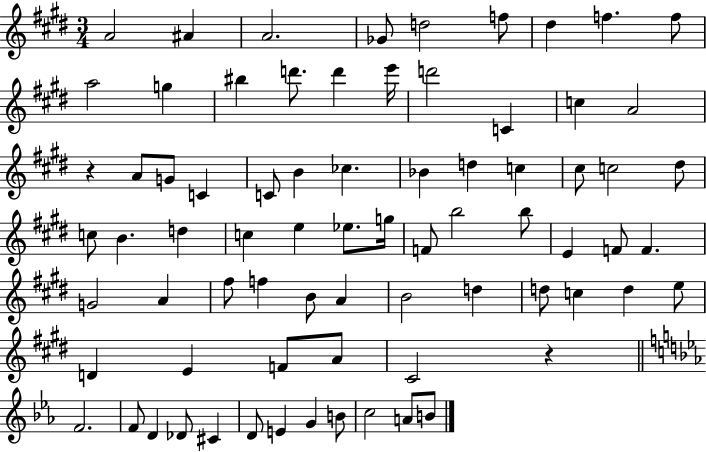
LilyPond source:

{
  \clef treble
  \numericTimeSignature
  \time 3/4
  \key e \major
  a'2 ais'4 | a'2. | ges'8 d''2 f''8 | dis''4 f''4. f''8 | \break a''2 g''4 | bis''4 d'''8. d'''4 e'''16 | d'''2 c'4 | c''4 a'2 | \break r4 a'8 g'8 c'4 | c'8 b'4 ces''4. | bes'4 d''4 c''4 | cis''8 c''2 dis''8 | \break c''8 b'4. d''4 | c''4 e''4 ees''8. g''16 | f'8 b''2 b''8 | e'4 f'8 f'4. | \break g'2 a'4 | fis''8 f''4 b'8 a'4 | b'2 d''4 | d''8 c''4 d''4 e''8 | \break d'4 e'4 f'8 a'8 | cis'2 r4 | \bar "||" \break \key ees \major f'2. | f'8 d'4 des'8 cis'4 | d'8 e'4 g'4 b'8 | c''2 a'8 b'8 | \break \bar "|."
}